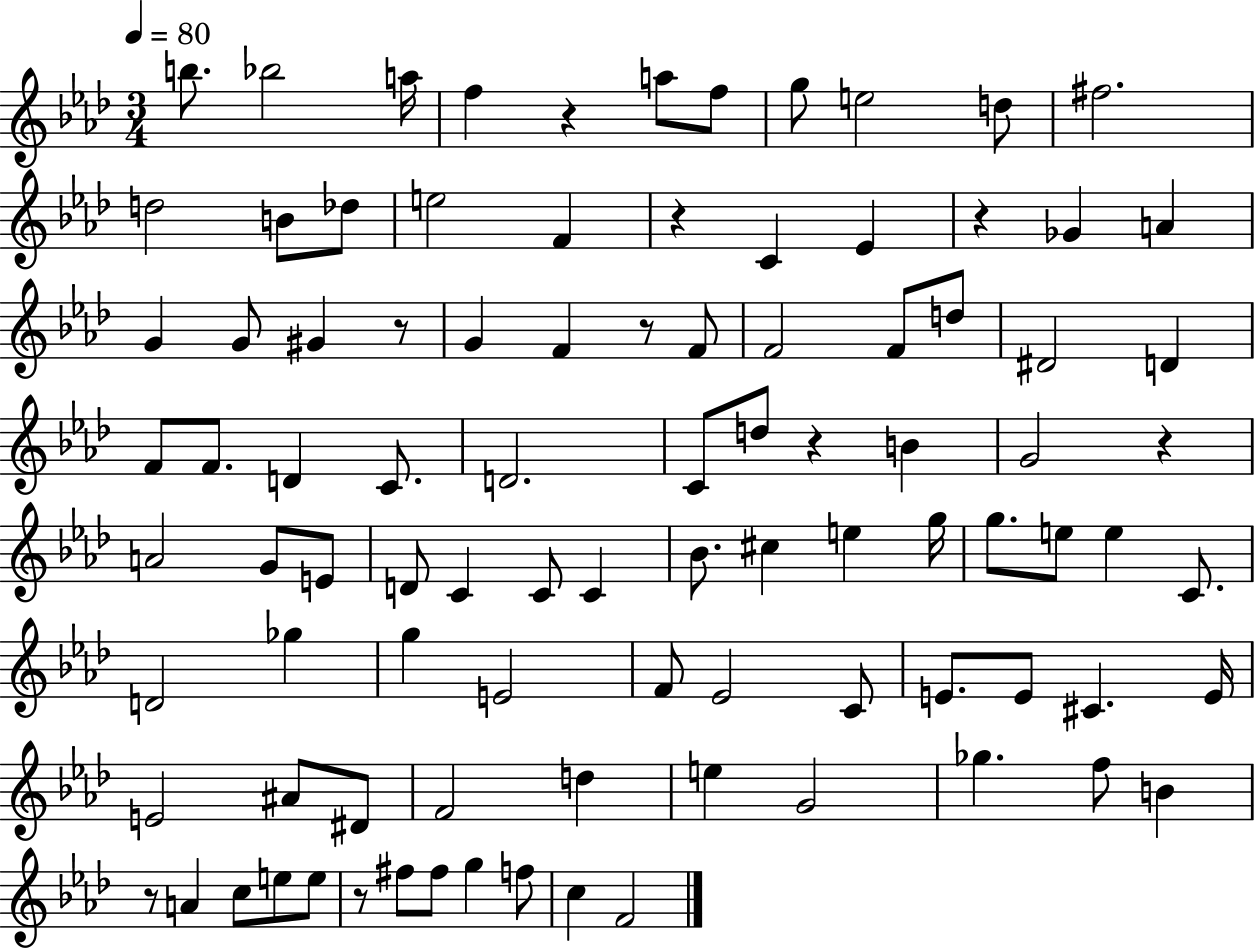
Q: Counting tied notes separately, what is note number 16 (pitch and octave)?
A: C4